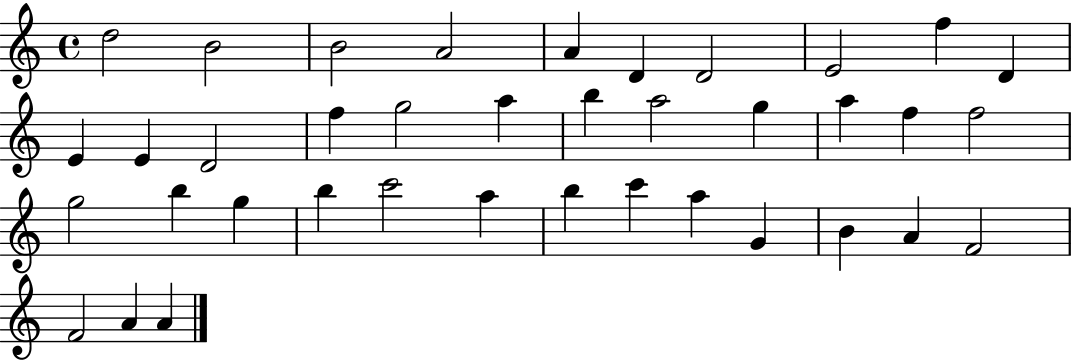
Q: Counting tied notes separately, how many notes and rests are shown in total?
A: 38